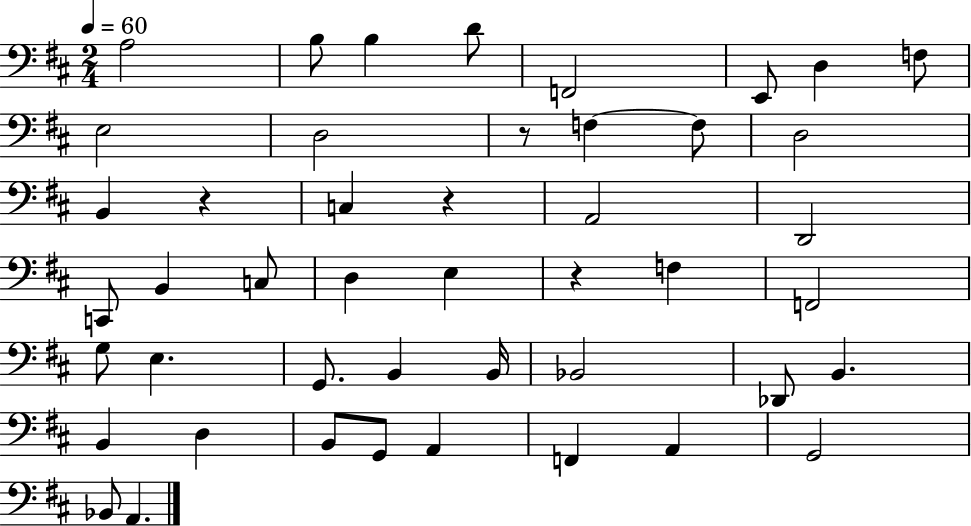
A3/h B3/e B3/q D4/e F2/h E2/e D3/q F3/e E3/h D3/h R/e F3/q F3/e D3/h B2/q R/q C3/q R/q A2/h D2/h C2/e B2/q C3/e D3/q E3/q R/q F3/q F2/h G3/e E3/q. G2/e. B2/q B2/s Bb2/h Db2/e B2/q. B2/q D3/q B2/e G2/e A2/q F2/q A2/q G2/h Bb2/e A2/q.